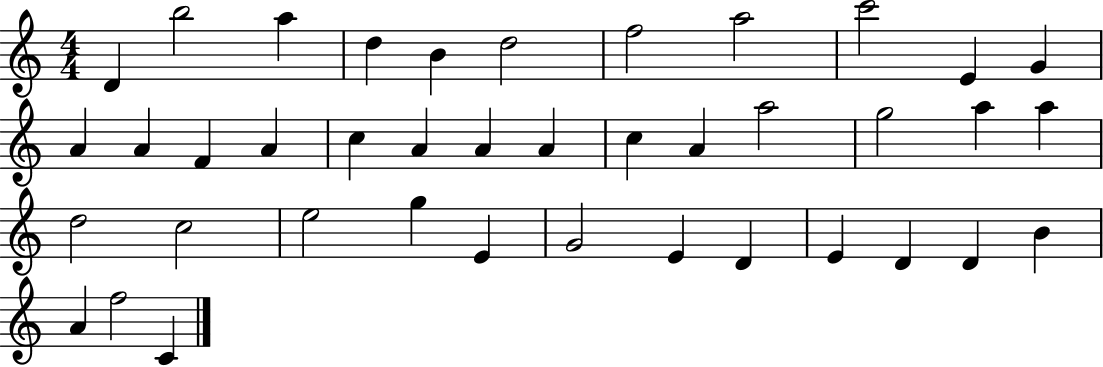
D4/q B5/h A5/q D5/q B4/q D5/h F5/h A5/h C6/h E4/q G4/q A4/q A4/q F4/q A4/q C5/q A4/q A4/q A4/q C5/q A4/q A5/h G5/h A5/q A5/q D5/h C5/h E5/h G5/q E4/q G4/h E4/q D4/q E4/q D4/q D4/q B4/q A4/q F5/h C4/q